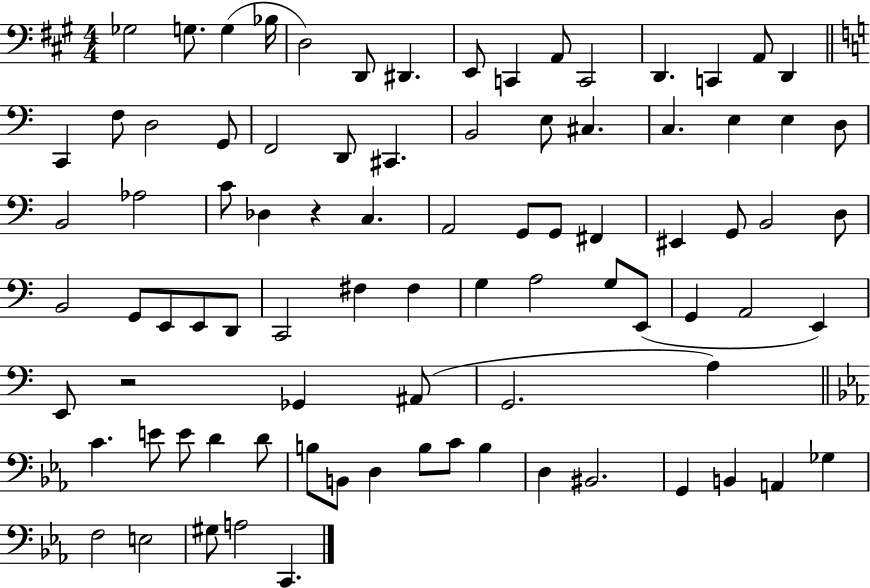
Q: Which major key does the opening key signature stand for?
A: A major